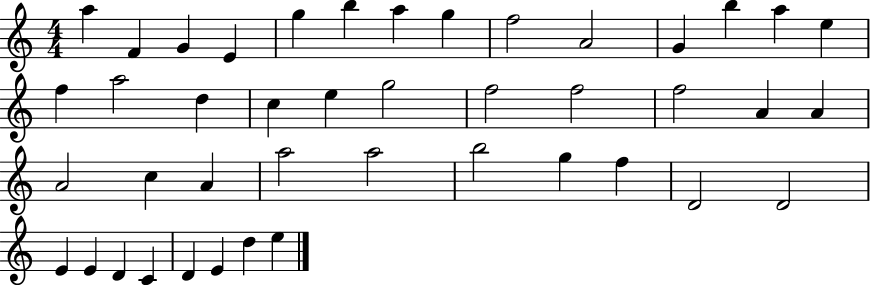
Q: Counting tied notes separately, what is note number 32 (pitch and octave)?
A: G5